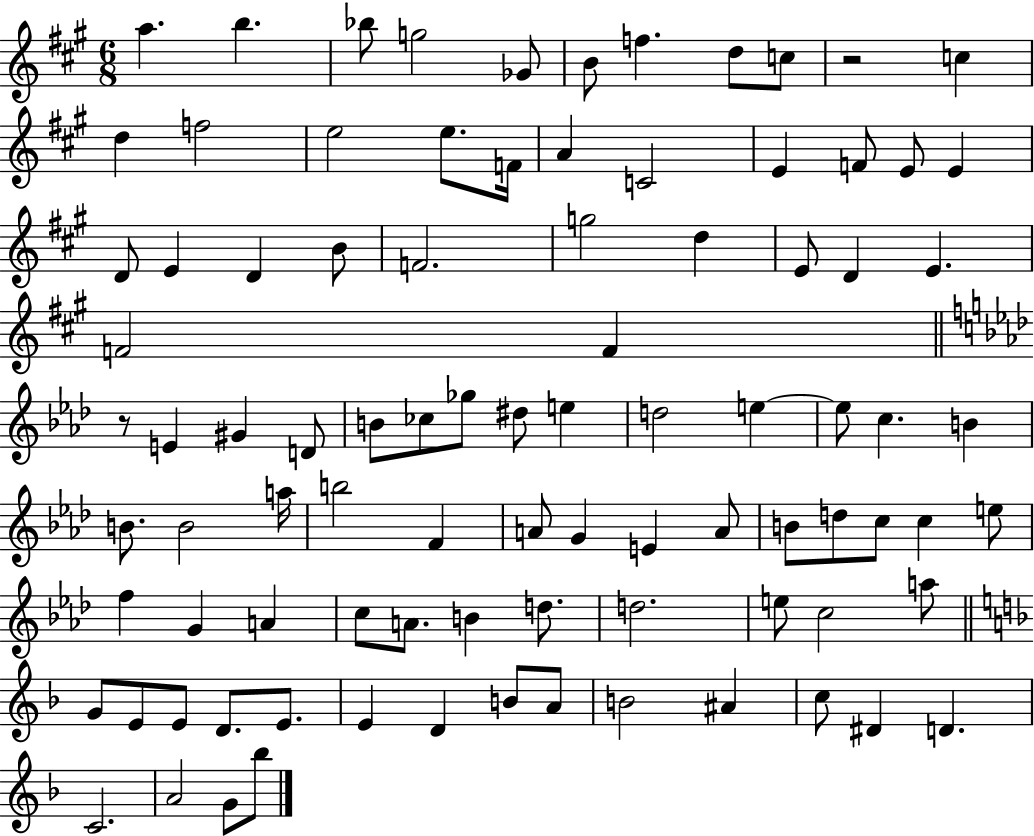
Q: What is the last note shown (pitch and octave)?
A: Bb5